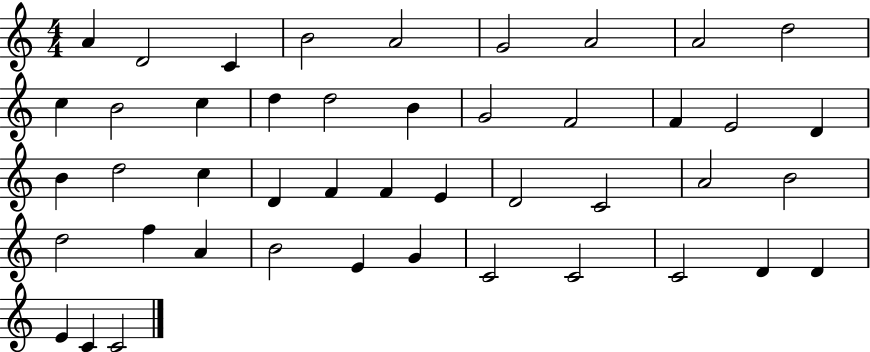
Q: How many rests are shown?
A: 0